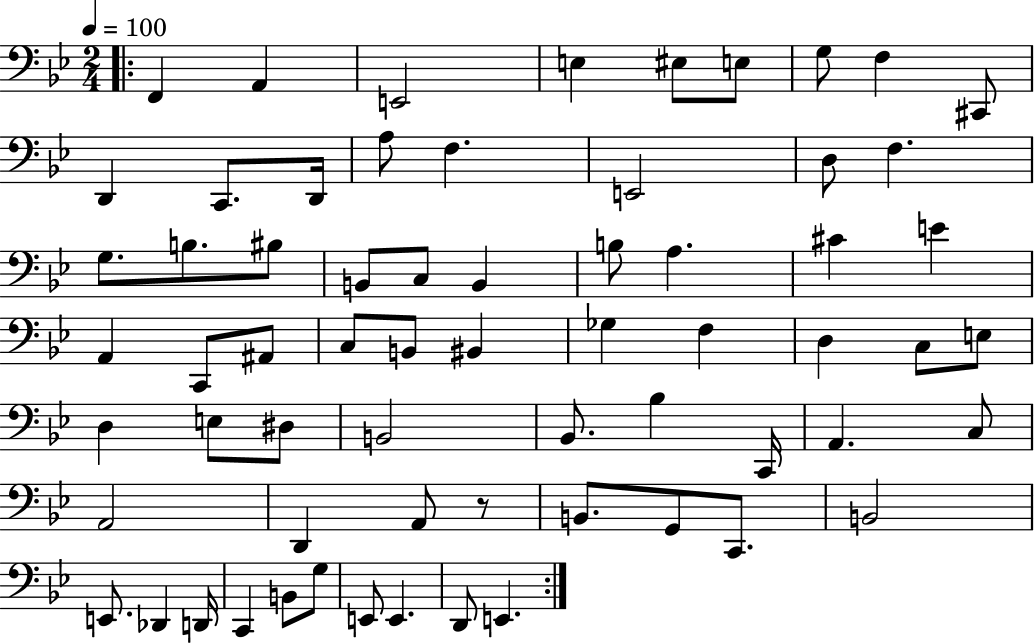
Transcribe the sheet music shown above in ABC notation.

X:1
T:
M:2/4
L:1/8
Q:1/4=100
K:Bb clef=bass
|: F,,2 A,,2 | =E,,4 | =E,2 ^E, =E, | G, F,2 ^C,, |
D,,2 C,,3/2 D,,/2 | A, F,3 | =E,,4 | D, F,3 |
G,3/2 =B,3/2 ^B, | =B,, C, =B,,2 | =B, A,3 | ^C2 =E2 |
A,,2 C,, ^A,, | C, =B,, ^B,,2 | _G,2 F,2 | D,2 C, =E, |
D,2 =E, ^D, | =B,,4 | B,,3/2 B,2 C,,/2 | A,,3 C, |
A,,4 | D,,2 A,, z | =B,,3/2 G,, C,,3/2 | =B,,4 |
=E,,3/2 _D,,2 =D,,/2 | C,,2 =B,, G, | =E,, =E,,3 | D,, =E,,3 :|